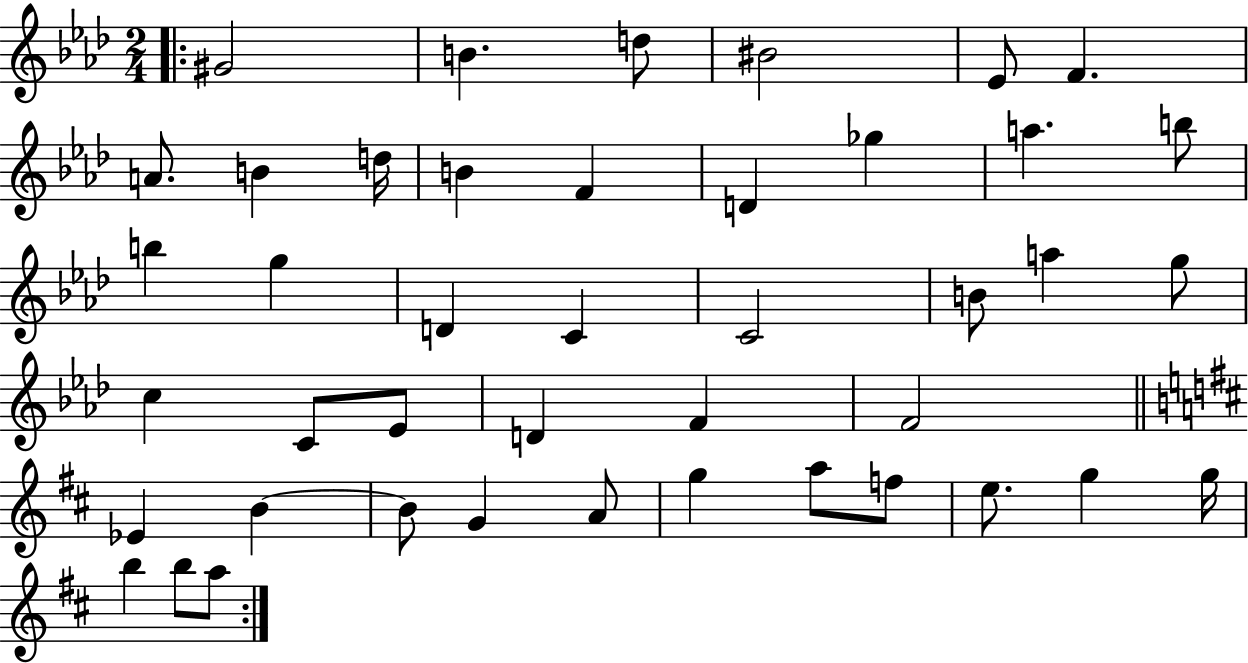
G#4/h B4/q. D5/e B#4/h Eb4/e F4/q. A4/e. B4/q D5/s B4/q F4/q D4/q Gb5/q A5/q. B5/e B5/q G5/q D4/q C4/q C4/h B4/e A5/q G5/e C5/q C4/e Eb4/e D4/q F4/q F4/h Eb4/q B4/q B4/e G4/q A4/e G5/q A5/e F5/e E5/e. G5/q G5/s B5/q B5/e A5/e